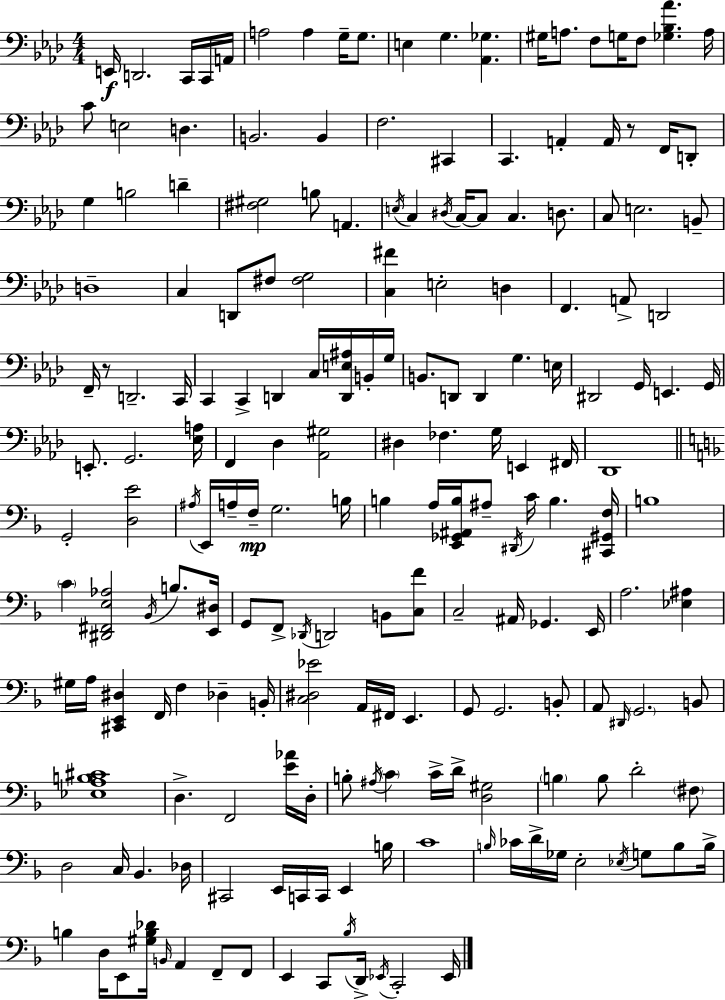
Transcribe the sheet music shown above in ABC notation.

X:1
T:
M:4/4
L:1/8
K:Ab clef=bass
!f!=E,,/2 =D,,6 C,,/2 C,,/2 =A,,/2 | =A,4 =A,2 !tenuto!G,/2 G,3/2 | =E,2 G,3 [A,,_G,]3 | ^G,/2 =A,3/2 F, =G,/2 F, [_G,B,_A]3 =A,/2 |
C =E,4 =D,3 | =B,,6 =B,,2 | F,6 ^C,,2 | C,,3 .=A,,2 =A,,/2 z F,,/2 .=D,, |
G,2 =B,4 !tenuto!=D2 | [^F,^G,]4 =B, =A,,3 | {/=E,/2} C,2 {/^D,/2} C,/2- C, C,3 =D,3/2 | C, =E,6 !tenuto!=B,, |
!tenuto!=D,8 | C,2 =D,, ^F, [^F,G,]4 | [C,^F]2 .=E,4 =D,2 | F,,3 !accent!=A,, =D,,4 |
!tenuto!F,,/2 z !tenuto!=D,,6 C,,/2 | C,,2 !accent!C,,2 =D,,2 C,/2 [=D,,=E,^A,]/2 .=B,,/2 G,/2 | =B,,3/2 =D,, =D,,2 G,3 =E,/2 | ^D,,4 G,,/2 =E,,3 G,,/2 |
.=E,,3/2 G,,6 [_E,=A,]/2 | F,,2 D,2 [A,,^G,]4 | ^D,2 _F,3 G,/2 =E,,2 ^F,,/2 | D,,8 ||
K:F clef=bass
.G,,4 [D,E]4 | {/^A,/2} E,,/2 !tenuto!=A,/2 !mp!!tenuto!F,/2 G,6 =B,/2 | =B,2 A,/2 [E,,_G,,^A,,=B,]/2 !tenuto!^A, {/^D,,/2} C/2 =B,3 [^C,,^G,,F,]/2 | =B,8 |
C2 [^D,,^F,,E,_A,]4 {/B,,/2} =B,3/2 [E,,^D,]/2 | G,, !accent!F,, {/_D,,/2} =D,,4 =B,, [C,F] | !tenuto!C,4 ^A,,/2 _G,,3 E,,/2 | A,6 [_E,^A,]2 |
^G,/2 A,/2 [^C,,E,,^D,]2 F,,/2 F,2 !tenuto!_D,2 .=B,,/2 | [C,^D,_E]4 A,,/2 ^F,,/2 =E,,3 | G,, G,,6 .=B,, | A,, {^D,,/2} G,,6 =B,, |
[_E,A,=B,^C]8 | !accent!D,3 F,,4 [E_A]/2 .D,/2 | .=B, {/^A,/2} C2 !accent!C/2 !accent!D/2 [D,^G,]4 | =B,2 =B, .D4 ^F, |
D,4 C,/2 B,,3 _D,/2 | ^C,,4 E,,/2 =C,,/2 =C,,/2 E,,2 =B,/2 | C8 | {=B,/2} _C/2 !accent!D/2 _G,/2 .E,4 {/_E,/2} =G, =B, !accent!=B,/2 |
=B,2 D,/2 E,, [^G,=B,_D]/2 {=B,,/2} A,,2 !tenuto!F,, F,, | E,,2 C,, {/B,/2} !accent!D,,/2 {/_E,,/2} .C,,4 _E,,/2 |]